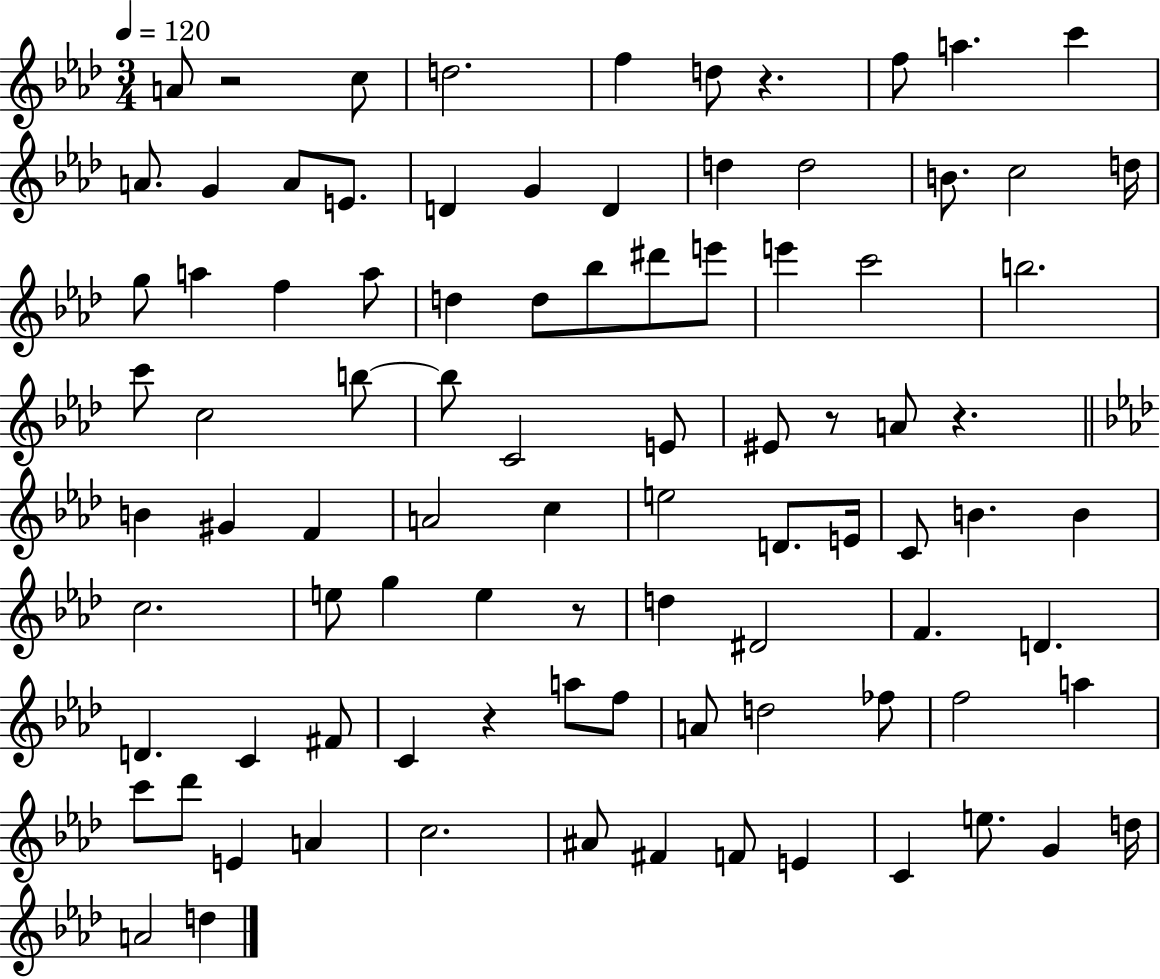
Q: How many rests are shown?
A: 6